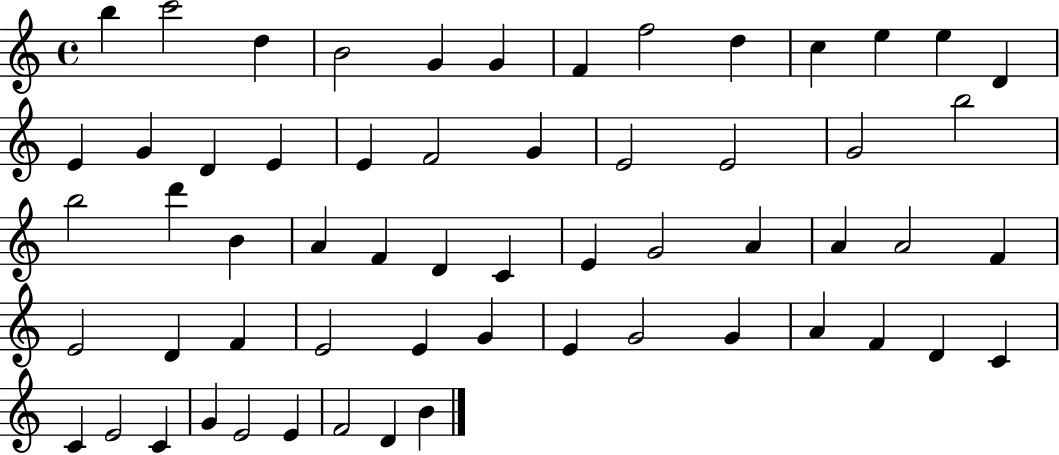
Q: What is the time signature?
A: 4/4